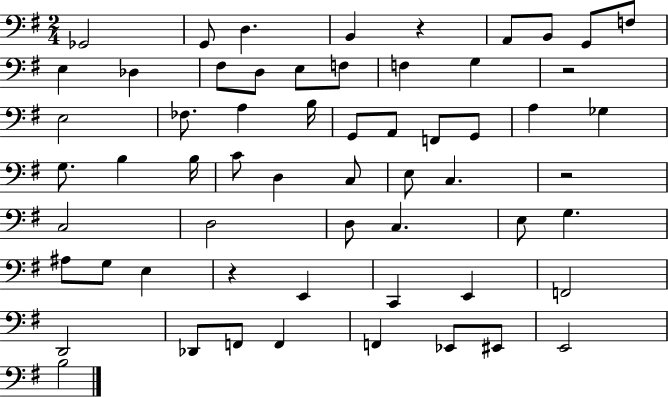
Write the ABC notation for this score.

X:1
T:
M:2/4
L:1/8
K:G clef=bass
_G,,4 | G,, D,3 | B,,2 z2 | A,, B,, G,, =F, |
E,2 _D,2 | F, D, E, =F, | =F,2 G,2 | z4 |
E,4 | _F,3/2 A,2 B,/2 | G,, A,, =F,, G,, | A,2 _G,2 |
G,3/2 B,2 B,/2 | C D,2 C, | E, C,3 | z4 |
C,4 | D,4 | D, C,3 | E, G,3 |
^A, G, E,2 | z2 E,,2 | C,,2 E,,2 | =F,,4 |
D,,4 | _D,, =F,, =F,,2 | =F,,2 _E,, ^E,, | E,,4 |
B,4 |]